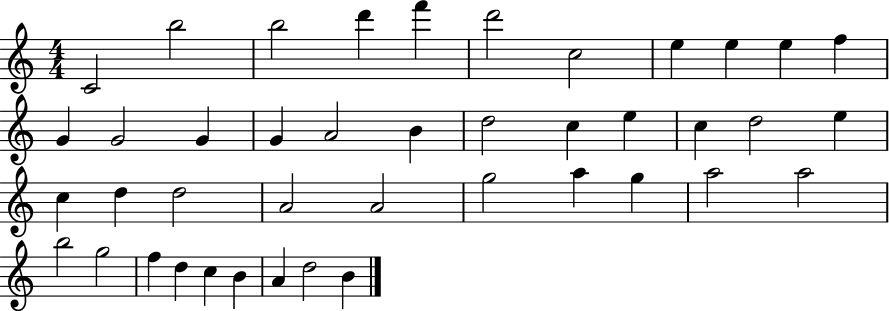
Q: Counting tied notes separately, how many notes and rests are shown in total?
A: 42